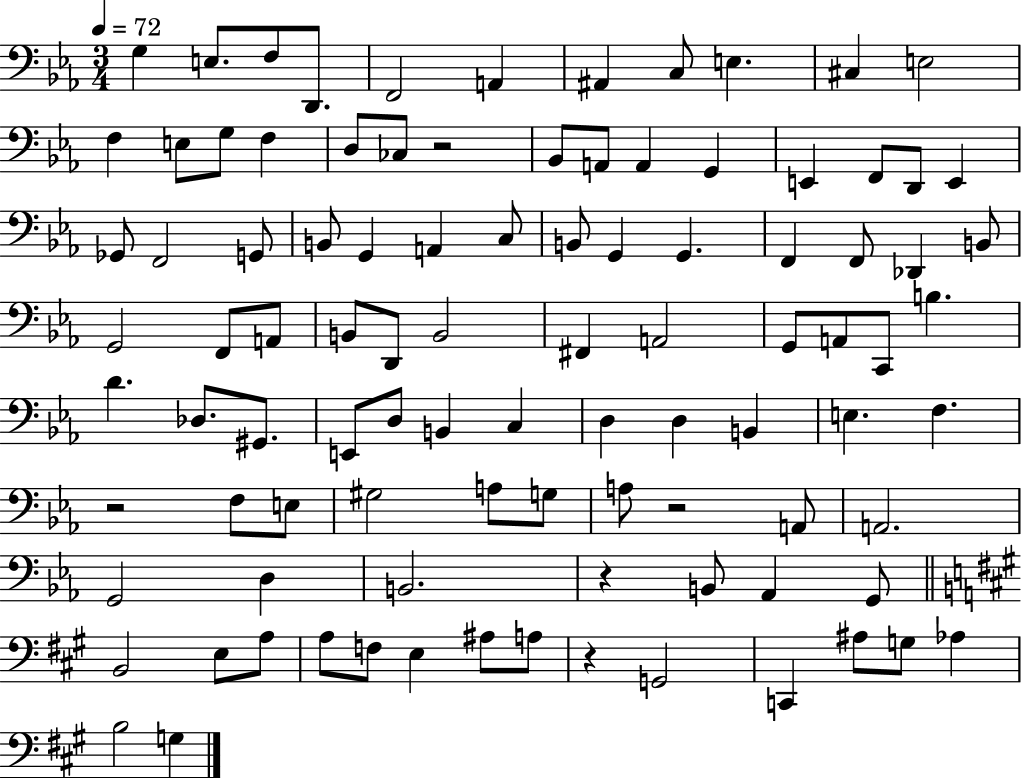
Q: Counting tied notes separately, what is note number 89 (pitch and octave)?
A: G3